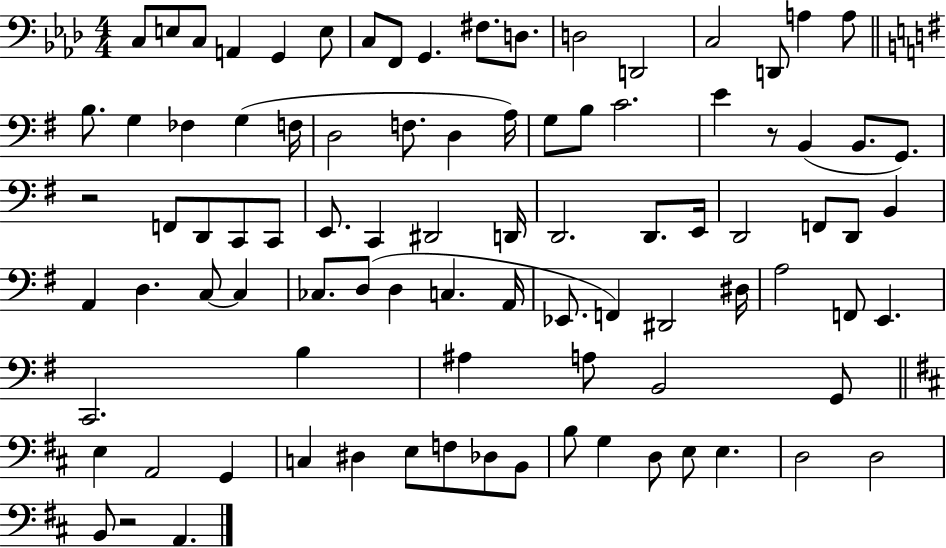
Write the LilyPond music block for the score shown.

{
  \clef bass
  \numericTimeSignature
  \time 4/4
  \key aes \major
  c8 e8 c8 a,4 g,4 e8 | c8 f,8 g,4. fis8. d8. | d2 d,2 | c2 d,8 a4 a8 | \break \bar "||" \break \key e \minor b8. g4 fes4 g4( f16 | d2 f8. d4 a16) | g8 b8 c'2. | e'4 r8 b,4( b,8. g,8.) | \break r2 f,8 d,8 c,8 c,8 | e,8. c,4 dis,2 d,16 | d,2. d,8. e,16 | d,2 f,8 d,8 b,4 | \break a,4 d4. c8~ c4 | ces8. d8( d4 c4. a,16 | ees,8. f,4) dis,2 dis16 | a2 f,8 e,4. | \break c,2. b4 | ais4 a8 b,2 g,8 | \bar "||" \break \key d \major e4 a,2 g,4 | c4 dis4 e8 f8 des8 b,8 | b8 g4 d8 e8 e4. | d2 d2 | \break b,8 r2 a,4. | \bar "|."
}